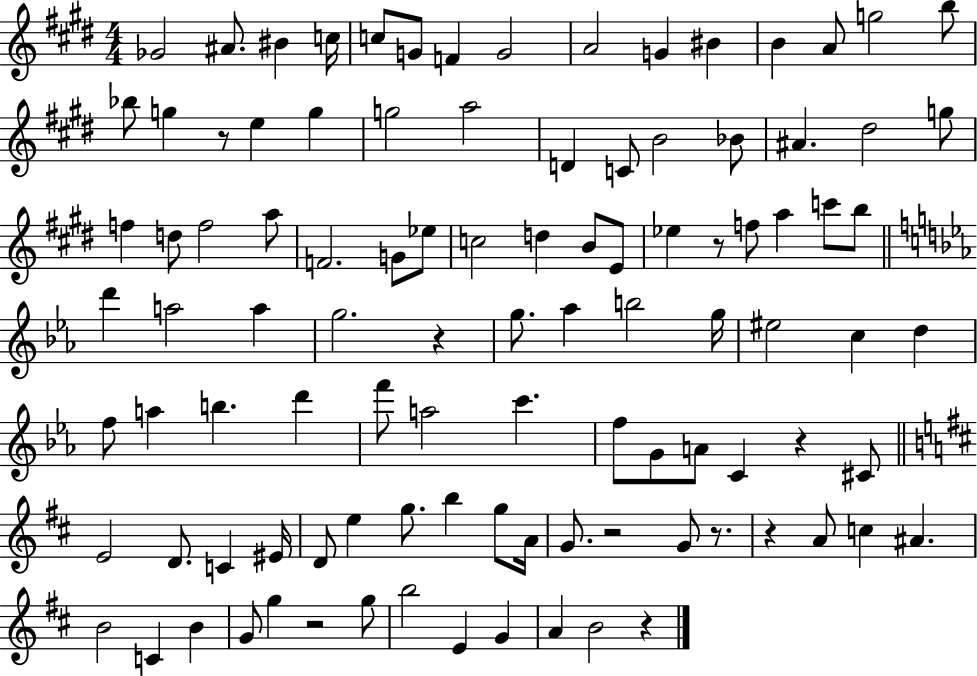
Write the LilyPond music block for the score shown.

{
  \clef treble
  \numericTimeSignature
  \time 4/4
  \key e \major
  ges'2 ais'8. bis'4 c''16 | c''8 g'8 f'4 g'2 | a'2 g'4 bis'4 | b'4 a'8 g''2 b''8 | \break bes''8 g''4 r8 e''4 g''4 | g''2 a''2 | d'4 c'8 b'2 bes'8 | ais'4. dis''2 g''8 | \break f''4 d''8 f''2 a''8 | f'2. g'8 ees''8 | c''2 d''4 b'8 e'8 | ees''4 r8 f''8 a''4 c'''8 b''8 | \break \bar "||" \break \key ees \major d'''4 a''2 a''4 | g''2. r4 | g''8. aes''4 b''2 g''16 | eis''2 c''4 d''4 | \break f''8 a''4 b''4. d'''4 | f'''8 a''2 c'''4. | f''8 g'8 a'8 c'4 r4 cis'8 | \bar "||" \break \key d \major e'2 d'8. c'4 eis'16 | d'8 e''4 g''8. b''4 g''8 a'16 | g'8. r2 g'8 r8. | r4 a'8 c''4 ais'4. | \break b'2 c'4 b'4 | g'8 g''4 r2 g''8 | b''2 e'4 g'4 | a'4 b'2 r4 | \break \bar "|."
}